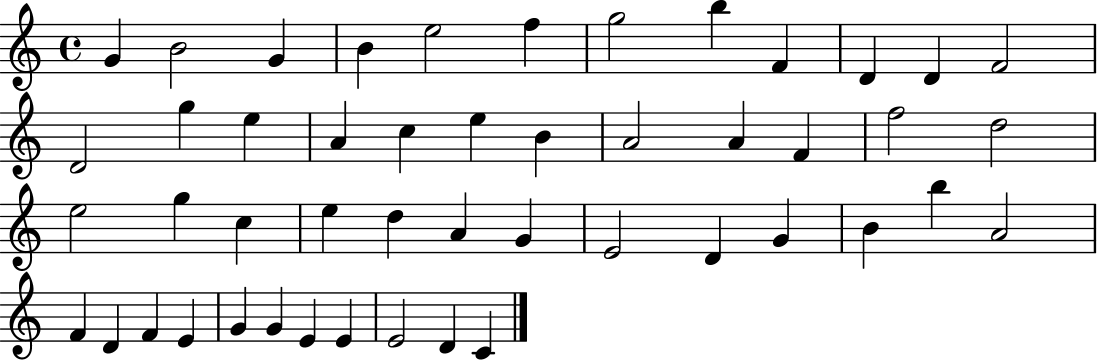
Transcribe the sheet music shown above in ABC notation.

X:1
T:
M:C
L:1/8
K:C
G2 B4 G2 | B2 e4 f2 | g4 b2 F2 | D2 D2 F4 |
D4 g2 e2 | A2 c2 e2 B2 | A4 A2 F2 | f4 d4 |
e4 g2 c2 | e2 d2 A2 G2 | E4 D2 G2 | B2 b2 A4 |
F2 D2 F2 E2 | G2 G2 E2 E2 | E4 D2 C2 |]